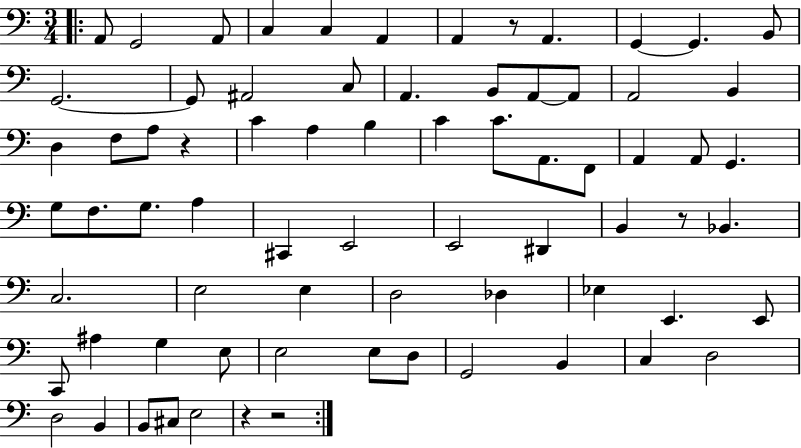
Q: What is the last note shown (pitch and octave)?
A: E3